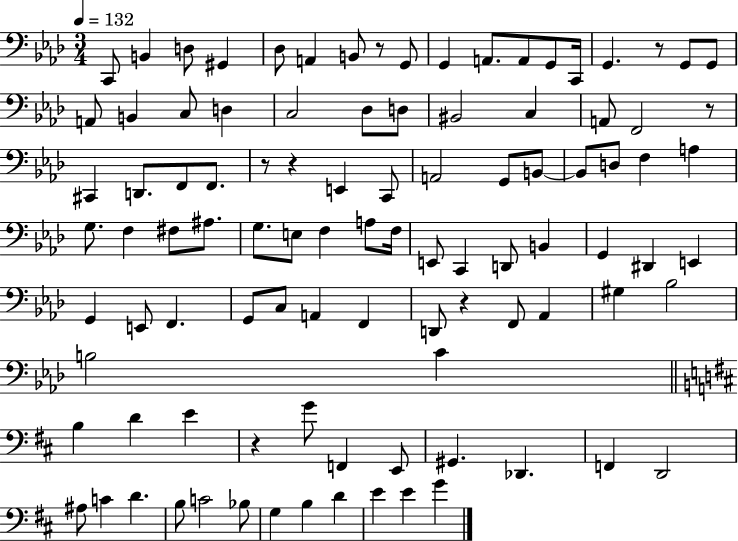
C2/e B2/q D3/e G#2/q Db3/e A2/q B2/e R/e G2/e G2/q A2/e. A2/e G2/e C2/s G2/q. R/e G2/e G2/e A2/e B2/q C3/e D3/q C3/h Db3/e D3/e B#2/h C3/q A2/e F2/h R/e C#2/q D2/e. F2/e F2/e. R/e R/q E2/q C2/e A2/h G2/e B2/e B2/e D3/e F3/q A3/q G3/e. F3/q F#3/e A#3/e. G3/e. E3/e F3/q A3/e F3/s E2/e C2/q D2/e B2/q G2/q D#2/q E2/q G2/q E2/e F2/q. G2/e C3/e A2/q F2/q D2/e R/q F2/e Ab2/q G#3/q Bb3/h B3/h C4/q B3/q D4/q E4/q R/q G4/e F2/q E2/e G#2/q. Db2/q. F2/q D2/h A#3/e C4/q D4/q. B3/e C4/h Bb3/e G3/q B3/q D4/q E4/q E4/q G4/q